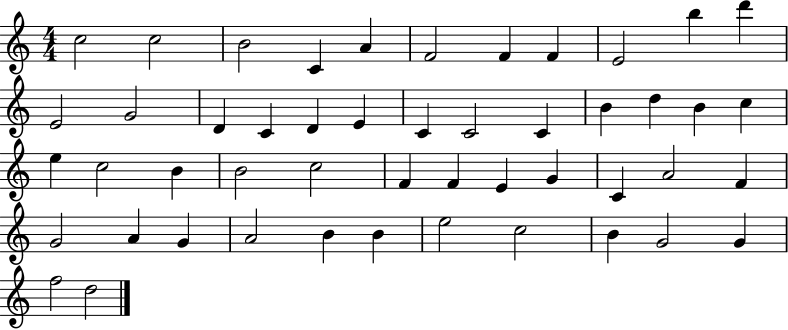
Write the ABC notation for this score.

X:1
T:
M:4/4
L:1/8
K:C
c4 c4 | B4 C2 A2 | F4 F2 F2 | E4 b2 d'2 |
E4 G4 | D2 C2 D2 E2 | C2 C4 C2 | B2 d2 B2 c2 |
e2 c4 B2 | B4 c4 | F2 F2 E2 G2 | C2 A4 F2 |
G4 A2 G2 | A4 B2 B2 | e4 c4 | B2 G4 G2 |
f4 d4 |]